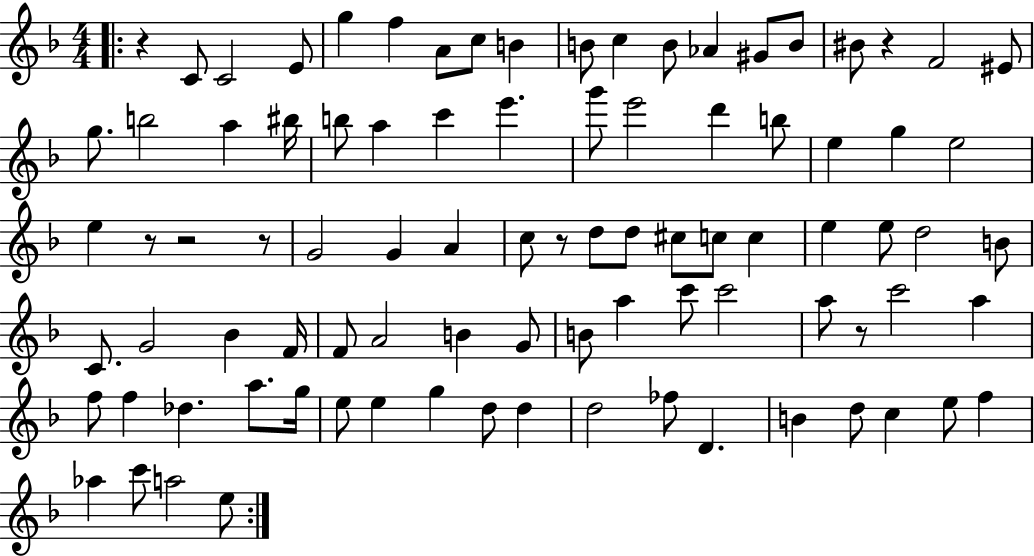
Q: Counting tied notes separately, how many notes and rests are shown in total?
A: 90